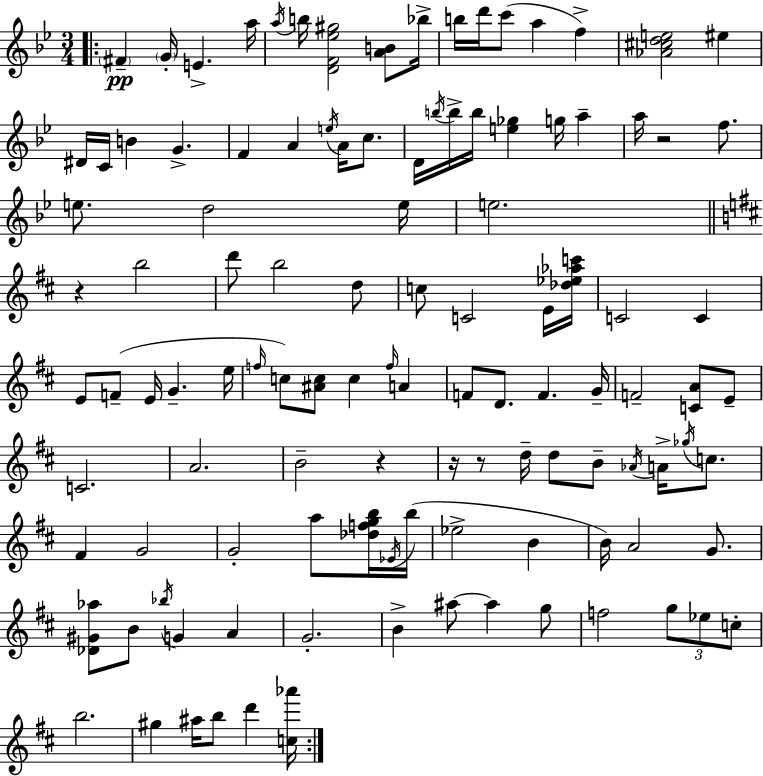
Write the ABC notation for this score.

X:1
T:
M:3/4
L:1/8
K:Gm
|: !pp!!tenuto!^F2 .G/2 !accent!=E3 a/2 | {/a/2} =b/2 [DFe^g]4 [A=B] !accent!_b/2 | =b/2 d'/2 (c' a2 !accent!f2) | [_A^cd=e]4 ^e2 |
^D/2 C/2 =B2 !accent!G3 | F2 A2 {/=e/2} A/2 c3/2 | D/2 {/=b/2} !accent!=b/2 =b/2 [=e_g]2 =g/2 !tenuto!a2 | a/2 z4 f3/2 |
=e3/2 d4 =e/2 | =e6 ||
K:D
z2 b4 | d' b4 d | =c =C4 E/2 [_d_e_a=c']/2 | =C4 =C2 |
E (!tenuto!=F E/2 !tenuto!G3 e/2 | {=f/2} =c) [^A=c] =c2 {=f/2} =A2 | =F D3/2 =F3 !tenuto!G/2 | !tenuto!=F4 [=CA] !tenuto!E |
=C6 | A6 | !tenuto!B4 z2 | z/2 z !tenuto!d/2 d !tenuto!B {/_A/2} !accent!=A/2 {/_g/2} =c3/2 |
F2 G4 | .G4 a [_d=fgb]/2 {/_E/2} (b/2 | !accent!_e4 B2 | B/2) A4 G3/2 |
[_D^G_a] B {/_b/2} =G2 =A2 | .G6 | !accent!B2 ^a- ^a2 g | =f4 (3g _e .=c |
b6 | ^g2 ^a/2 b d'2 [=c_a']/2 :|